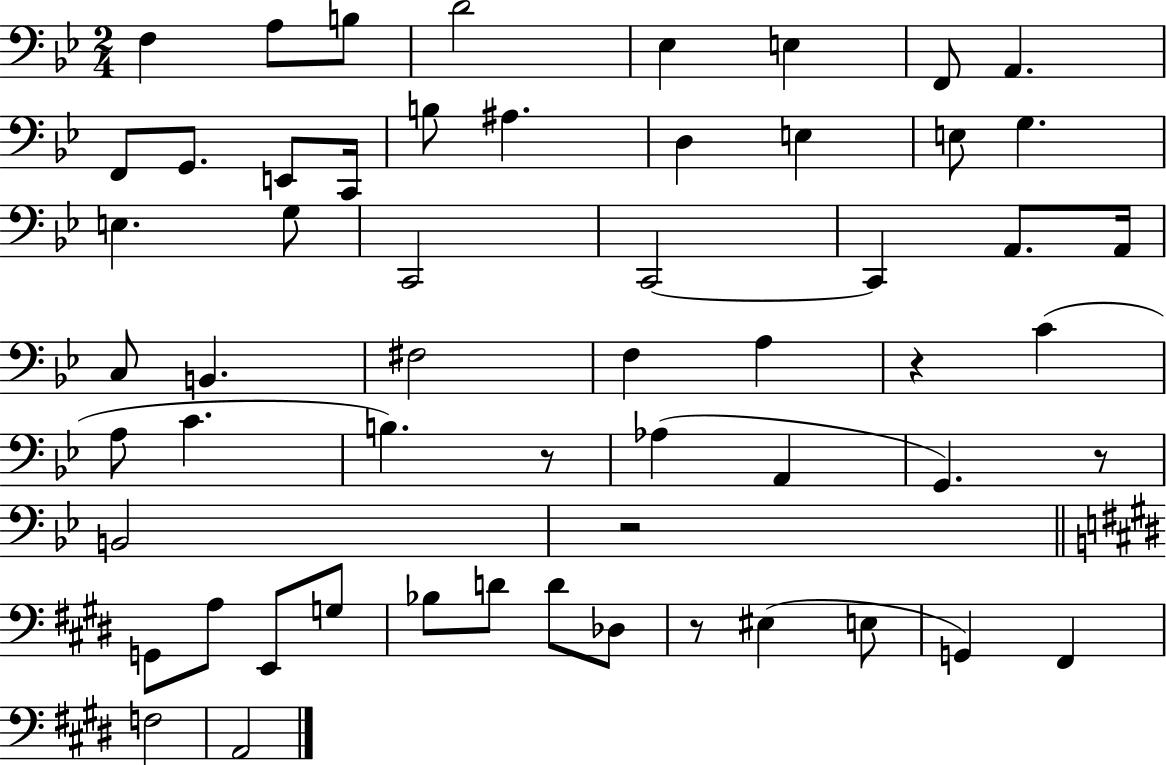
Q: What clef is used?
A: bass